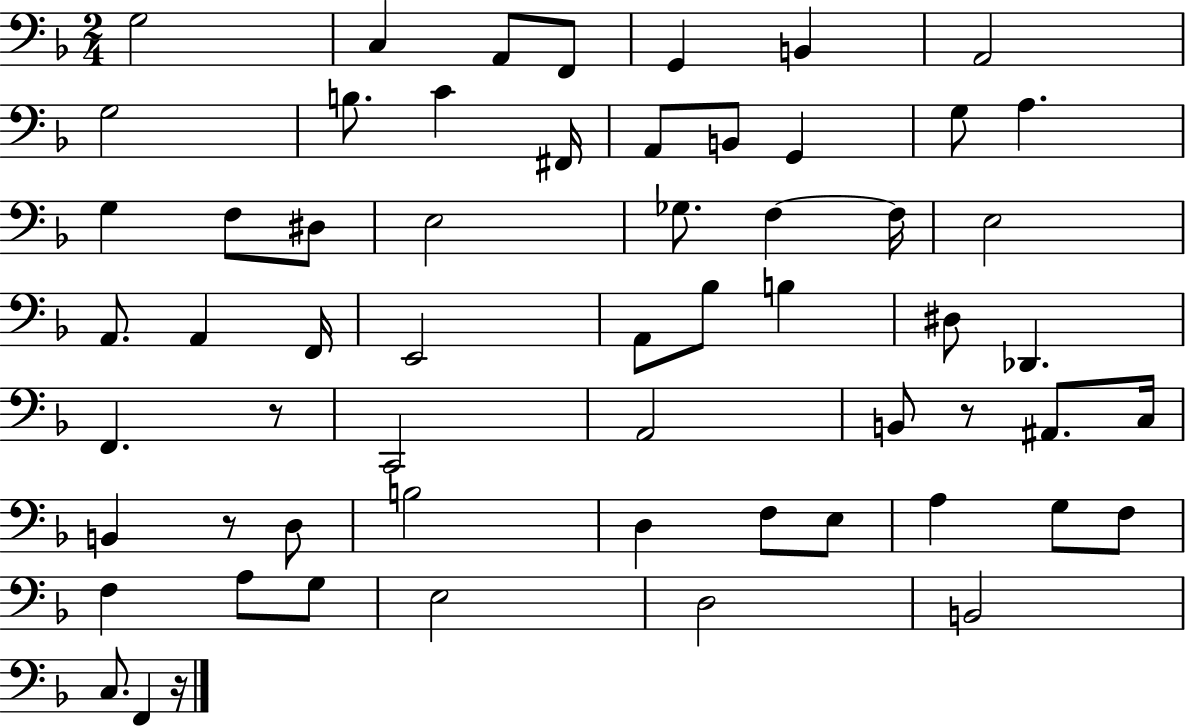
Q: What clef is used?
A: bass